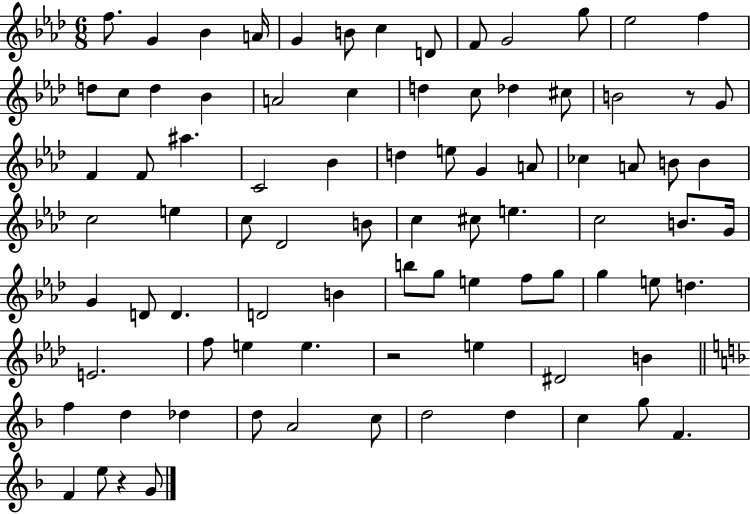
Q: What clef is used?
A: treble